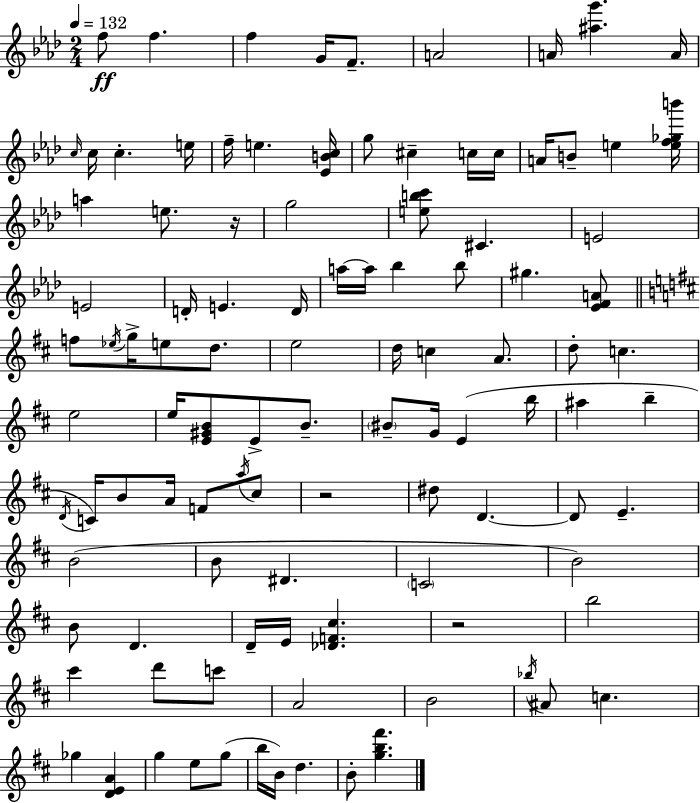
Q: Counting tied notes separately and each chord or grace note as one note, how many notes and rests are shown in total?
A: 105